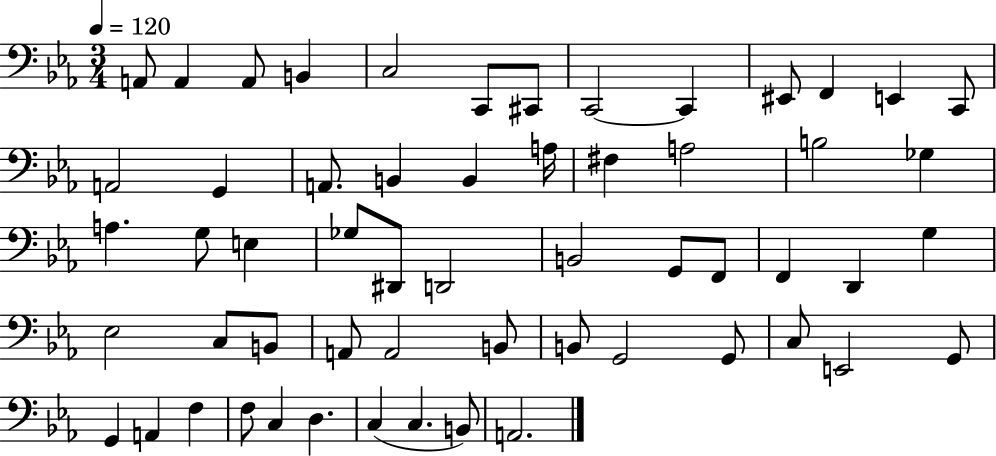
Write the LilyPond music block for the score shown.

{
  \clef bass
  \numericTimeSignature
  \time 3/4
  \key ees \major
  \tempo 4 = 120
  a,8 a,4 a,8 b,4 | c2 c,8 cis,8 | c,2~ c,4 | eis,8 f,4 e,4 c,8 | \break a,2 g,4 | a,8. b,4 b,4 a16 | fis4 a2 | b2 ges4 | \break a4. g8 e4 | ges8 dis,8 d,2 | b,2 g,8 f,8 | f,4 d,4 g4 | \break ees2 c8 b,8 | a,8 a,2 b,8 | b,8 g,2 g,8 | c8 e,2 g,8 | \break g,4 a,4 f4 | f8 c4 d4. | c4( c4. b,8) | a,2. | \break \bar "|."
}